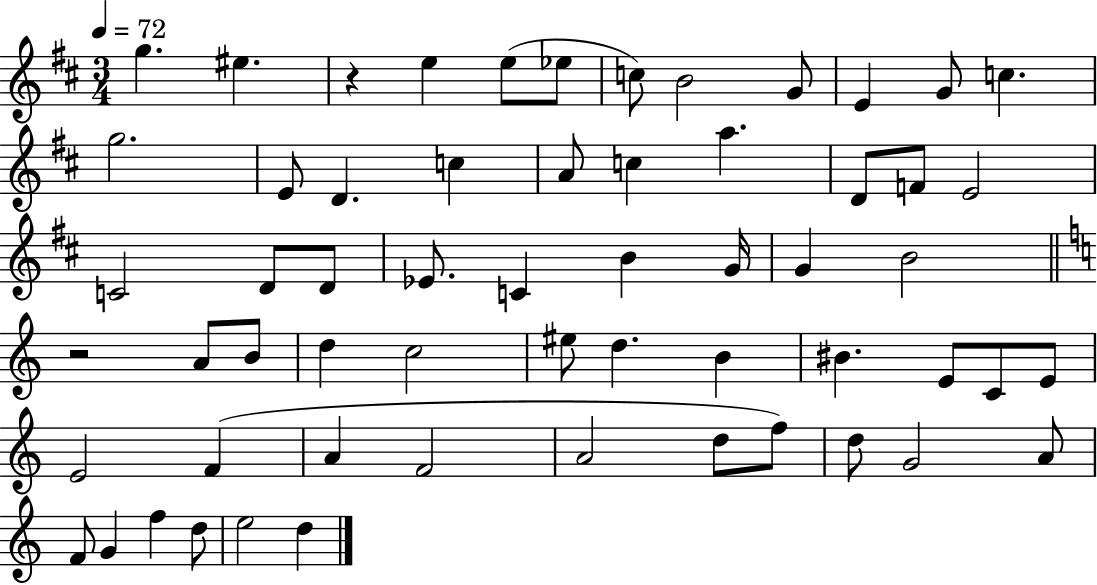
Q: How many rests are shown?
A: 2